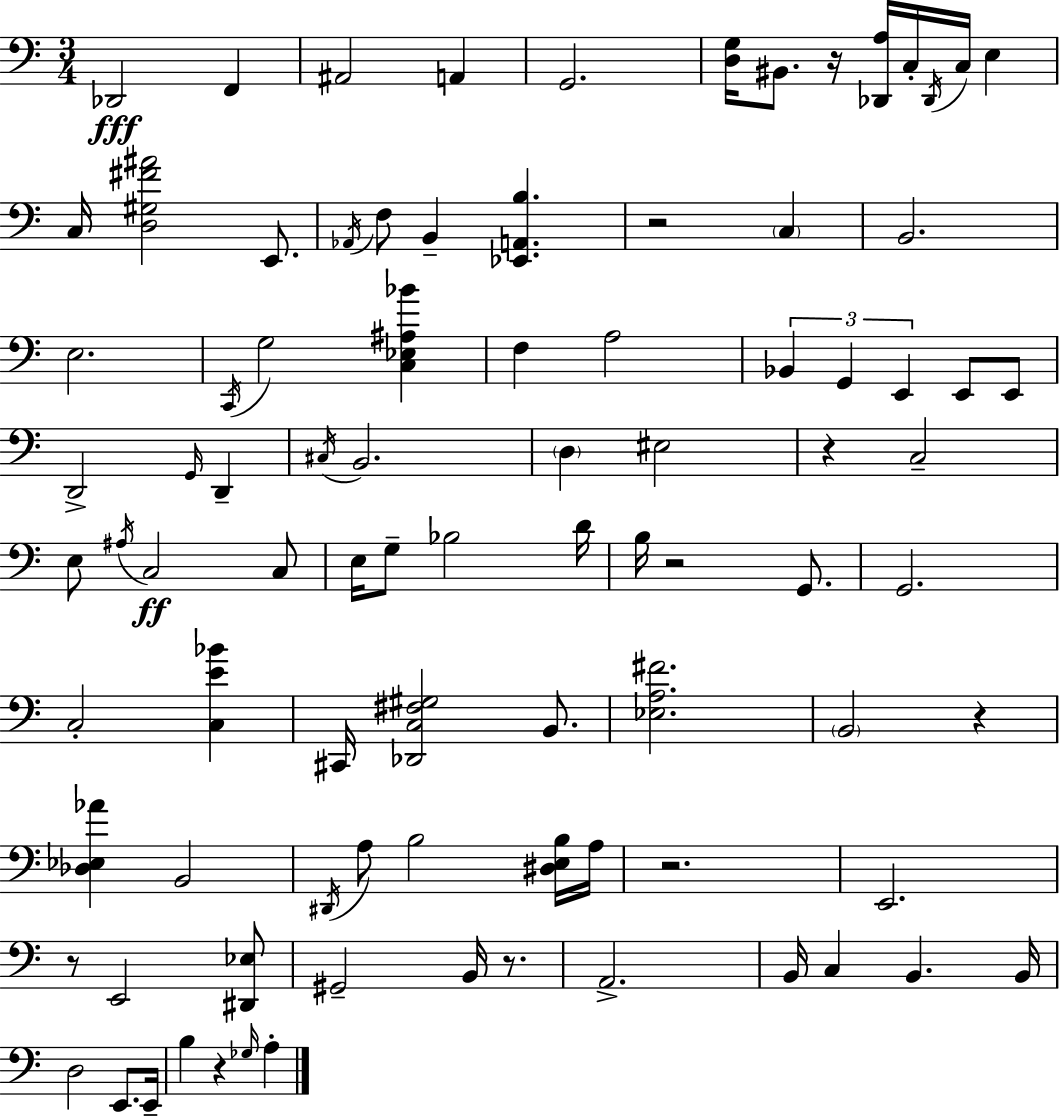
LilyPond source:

{
  \clef bass
  \numericTimeSignature
  \time 3/4
  \key a \minor
  des,2\fff f,4 | ais,2 a,4 | g,2. | <d g>16 bis,8. r16 <des, a>16 c16-. \acciaccatura { des,16 } c16 e4 | \break c16 <d gis fis' ais'>2 e,8. | \acciaccatura { aes,16 } f8 b,4-- <ees, a, b>4. | r2 \parenthesize c4 | b,2. | \break e2. | \acciaccatura { c,16 } g2 <c ees ais bes'>4 | f4 a2 | \tuplet 3/2 { bes,4 g,4 e,4 } e,8 e,8 | \break d,2-> \grace { g,16 } d,4-- | \acciaccatura { cis16 } b,2. | \parenthesize d4 eis2 | r4 c2-- | \break e8 \acciaccatura { ais16 } c2\ff c8 | e16 g8-- bes2 d'16 | b16 r2 g,8. | g,2. | \break c2-. <c e' bes'>4 | cis,16 <des, c fis gis>2 b,8. | <ees a fis'>2. | \parenthesize b,2 r4 | \break <des ees aes'>4 b,2 | \acciaccatura { dis,16 } a8 b2 <dis e b>16 a16 | r2. | e,2. | \break r8 e,2 <dis, ees>8 | gis,2-- b,16 r8. | a,2.-> | b,16 c4 b,4. b,16 | \break d2 e,8. e,16-- | b4 r4 \grace { ges16 } a4-. | \bar "|."
}